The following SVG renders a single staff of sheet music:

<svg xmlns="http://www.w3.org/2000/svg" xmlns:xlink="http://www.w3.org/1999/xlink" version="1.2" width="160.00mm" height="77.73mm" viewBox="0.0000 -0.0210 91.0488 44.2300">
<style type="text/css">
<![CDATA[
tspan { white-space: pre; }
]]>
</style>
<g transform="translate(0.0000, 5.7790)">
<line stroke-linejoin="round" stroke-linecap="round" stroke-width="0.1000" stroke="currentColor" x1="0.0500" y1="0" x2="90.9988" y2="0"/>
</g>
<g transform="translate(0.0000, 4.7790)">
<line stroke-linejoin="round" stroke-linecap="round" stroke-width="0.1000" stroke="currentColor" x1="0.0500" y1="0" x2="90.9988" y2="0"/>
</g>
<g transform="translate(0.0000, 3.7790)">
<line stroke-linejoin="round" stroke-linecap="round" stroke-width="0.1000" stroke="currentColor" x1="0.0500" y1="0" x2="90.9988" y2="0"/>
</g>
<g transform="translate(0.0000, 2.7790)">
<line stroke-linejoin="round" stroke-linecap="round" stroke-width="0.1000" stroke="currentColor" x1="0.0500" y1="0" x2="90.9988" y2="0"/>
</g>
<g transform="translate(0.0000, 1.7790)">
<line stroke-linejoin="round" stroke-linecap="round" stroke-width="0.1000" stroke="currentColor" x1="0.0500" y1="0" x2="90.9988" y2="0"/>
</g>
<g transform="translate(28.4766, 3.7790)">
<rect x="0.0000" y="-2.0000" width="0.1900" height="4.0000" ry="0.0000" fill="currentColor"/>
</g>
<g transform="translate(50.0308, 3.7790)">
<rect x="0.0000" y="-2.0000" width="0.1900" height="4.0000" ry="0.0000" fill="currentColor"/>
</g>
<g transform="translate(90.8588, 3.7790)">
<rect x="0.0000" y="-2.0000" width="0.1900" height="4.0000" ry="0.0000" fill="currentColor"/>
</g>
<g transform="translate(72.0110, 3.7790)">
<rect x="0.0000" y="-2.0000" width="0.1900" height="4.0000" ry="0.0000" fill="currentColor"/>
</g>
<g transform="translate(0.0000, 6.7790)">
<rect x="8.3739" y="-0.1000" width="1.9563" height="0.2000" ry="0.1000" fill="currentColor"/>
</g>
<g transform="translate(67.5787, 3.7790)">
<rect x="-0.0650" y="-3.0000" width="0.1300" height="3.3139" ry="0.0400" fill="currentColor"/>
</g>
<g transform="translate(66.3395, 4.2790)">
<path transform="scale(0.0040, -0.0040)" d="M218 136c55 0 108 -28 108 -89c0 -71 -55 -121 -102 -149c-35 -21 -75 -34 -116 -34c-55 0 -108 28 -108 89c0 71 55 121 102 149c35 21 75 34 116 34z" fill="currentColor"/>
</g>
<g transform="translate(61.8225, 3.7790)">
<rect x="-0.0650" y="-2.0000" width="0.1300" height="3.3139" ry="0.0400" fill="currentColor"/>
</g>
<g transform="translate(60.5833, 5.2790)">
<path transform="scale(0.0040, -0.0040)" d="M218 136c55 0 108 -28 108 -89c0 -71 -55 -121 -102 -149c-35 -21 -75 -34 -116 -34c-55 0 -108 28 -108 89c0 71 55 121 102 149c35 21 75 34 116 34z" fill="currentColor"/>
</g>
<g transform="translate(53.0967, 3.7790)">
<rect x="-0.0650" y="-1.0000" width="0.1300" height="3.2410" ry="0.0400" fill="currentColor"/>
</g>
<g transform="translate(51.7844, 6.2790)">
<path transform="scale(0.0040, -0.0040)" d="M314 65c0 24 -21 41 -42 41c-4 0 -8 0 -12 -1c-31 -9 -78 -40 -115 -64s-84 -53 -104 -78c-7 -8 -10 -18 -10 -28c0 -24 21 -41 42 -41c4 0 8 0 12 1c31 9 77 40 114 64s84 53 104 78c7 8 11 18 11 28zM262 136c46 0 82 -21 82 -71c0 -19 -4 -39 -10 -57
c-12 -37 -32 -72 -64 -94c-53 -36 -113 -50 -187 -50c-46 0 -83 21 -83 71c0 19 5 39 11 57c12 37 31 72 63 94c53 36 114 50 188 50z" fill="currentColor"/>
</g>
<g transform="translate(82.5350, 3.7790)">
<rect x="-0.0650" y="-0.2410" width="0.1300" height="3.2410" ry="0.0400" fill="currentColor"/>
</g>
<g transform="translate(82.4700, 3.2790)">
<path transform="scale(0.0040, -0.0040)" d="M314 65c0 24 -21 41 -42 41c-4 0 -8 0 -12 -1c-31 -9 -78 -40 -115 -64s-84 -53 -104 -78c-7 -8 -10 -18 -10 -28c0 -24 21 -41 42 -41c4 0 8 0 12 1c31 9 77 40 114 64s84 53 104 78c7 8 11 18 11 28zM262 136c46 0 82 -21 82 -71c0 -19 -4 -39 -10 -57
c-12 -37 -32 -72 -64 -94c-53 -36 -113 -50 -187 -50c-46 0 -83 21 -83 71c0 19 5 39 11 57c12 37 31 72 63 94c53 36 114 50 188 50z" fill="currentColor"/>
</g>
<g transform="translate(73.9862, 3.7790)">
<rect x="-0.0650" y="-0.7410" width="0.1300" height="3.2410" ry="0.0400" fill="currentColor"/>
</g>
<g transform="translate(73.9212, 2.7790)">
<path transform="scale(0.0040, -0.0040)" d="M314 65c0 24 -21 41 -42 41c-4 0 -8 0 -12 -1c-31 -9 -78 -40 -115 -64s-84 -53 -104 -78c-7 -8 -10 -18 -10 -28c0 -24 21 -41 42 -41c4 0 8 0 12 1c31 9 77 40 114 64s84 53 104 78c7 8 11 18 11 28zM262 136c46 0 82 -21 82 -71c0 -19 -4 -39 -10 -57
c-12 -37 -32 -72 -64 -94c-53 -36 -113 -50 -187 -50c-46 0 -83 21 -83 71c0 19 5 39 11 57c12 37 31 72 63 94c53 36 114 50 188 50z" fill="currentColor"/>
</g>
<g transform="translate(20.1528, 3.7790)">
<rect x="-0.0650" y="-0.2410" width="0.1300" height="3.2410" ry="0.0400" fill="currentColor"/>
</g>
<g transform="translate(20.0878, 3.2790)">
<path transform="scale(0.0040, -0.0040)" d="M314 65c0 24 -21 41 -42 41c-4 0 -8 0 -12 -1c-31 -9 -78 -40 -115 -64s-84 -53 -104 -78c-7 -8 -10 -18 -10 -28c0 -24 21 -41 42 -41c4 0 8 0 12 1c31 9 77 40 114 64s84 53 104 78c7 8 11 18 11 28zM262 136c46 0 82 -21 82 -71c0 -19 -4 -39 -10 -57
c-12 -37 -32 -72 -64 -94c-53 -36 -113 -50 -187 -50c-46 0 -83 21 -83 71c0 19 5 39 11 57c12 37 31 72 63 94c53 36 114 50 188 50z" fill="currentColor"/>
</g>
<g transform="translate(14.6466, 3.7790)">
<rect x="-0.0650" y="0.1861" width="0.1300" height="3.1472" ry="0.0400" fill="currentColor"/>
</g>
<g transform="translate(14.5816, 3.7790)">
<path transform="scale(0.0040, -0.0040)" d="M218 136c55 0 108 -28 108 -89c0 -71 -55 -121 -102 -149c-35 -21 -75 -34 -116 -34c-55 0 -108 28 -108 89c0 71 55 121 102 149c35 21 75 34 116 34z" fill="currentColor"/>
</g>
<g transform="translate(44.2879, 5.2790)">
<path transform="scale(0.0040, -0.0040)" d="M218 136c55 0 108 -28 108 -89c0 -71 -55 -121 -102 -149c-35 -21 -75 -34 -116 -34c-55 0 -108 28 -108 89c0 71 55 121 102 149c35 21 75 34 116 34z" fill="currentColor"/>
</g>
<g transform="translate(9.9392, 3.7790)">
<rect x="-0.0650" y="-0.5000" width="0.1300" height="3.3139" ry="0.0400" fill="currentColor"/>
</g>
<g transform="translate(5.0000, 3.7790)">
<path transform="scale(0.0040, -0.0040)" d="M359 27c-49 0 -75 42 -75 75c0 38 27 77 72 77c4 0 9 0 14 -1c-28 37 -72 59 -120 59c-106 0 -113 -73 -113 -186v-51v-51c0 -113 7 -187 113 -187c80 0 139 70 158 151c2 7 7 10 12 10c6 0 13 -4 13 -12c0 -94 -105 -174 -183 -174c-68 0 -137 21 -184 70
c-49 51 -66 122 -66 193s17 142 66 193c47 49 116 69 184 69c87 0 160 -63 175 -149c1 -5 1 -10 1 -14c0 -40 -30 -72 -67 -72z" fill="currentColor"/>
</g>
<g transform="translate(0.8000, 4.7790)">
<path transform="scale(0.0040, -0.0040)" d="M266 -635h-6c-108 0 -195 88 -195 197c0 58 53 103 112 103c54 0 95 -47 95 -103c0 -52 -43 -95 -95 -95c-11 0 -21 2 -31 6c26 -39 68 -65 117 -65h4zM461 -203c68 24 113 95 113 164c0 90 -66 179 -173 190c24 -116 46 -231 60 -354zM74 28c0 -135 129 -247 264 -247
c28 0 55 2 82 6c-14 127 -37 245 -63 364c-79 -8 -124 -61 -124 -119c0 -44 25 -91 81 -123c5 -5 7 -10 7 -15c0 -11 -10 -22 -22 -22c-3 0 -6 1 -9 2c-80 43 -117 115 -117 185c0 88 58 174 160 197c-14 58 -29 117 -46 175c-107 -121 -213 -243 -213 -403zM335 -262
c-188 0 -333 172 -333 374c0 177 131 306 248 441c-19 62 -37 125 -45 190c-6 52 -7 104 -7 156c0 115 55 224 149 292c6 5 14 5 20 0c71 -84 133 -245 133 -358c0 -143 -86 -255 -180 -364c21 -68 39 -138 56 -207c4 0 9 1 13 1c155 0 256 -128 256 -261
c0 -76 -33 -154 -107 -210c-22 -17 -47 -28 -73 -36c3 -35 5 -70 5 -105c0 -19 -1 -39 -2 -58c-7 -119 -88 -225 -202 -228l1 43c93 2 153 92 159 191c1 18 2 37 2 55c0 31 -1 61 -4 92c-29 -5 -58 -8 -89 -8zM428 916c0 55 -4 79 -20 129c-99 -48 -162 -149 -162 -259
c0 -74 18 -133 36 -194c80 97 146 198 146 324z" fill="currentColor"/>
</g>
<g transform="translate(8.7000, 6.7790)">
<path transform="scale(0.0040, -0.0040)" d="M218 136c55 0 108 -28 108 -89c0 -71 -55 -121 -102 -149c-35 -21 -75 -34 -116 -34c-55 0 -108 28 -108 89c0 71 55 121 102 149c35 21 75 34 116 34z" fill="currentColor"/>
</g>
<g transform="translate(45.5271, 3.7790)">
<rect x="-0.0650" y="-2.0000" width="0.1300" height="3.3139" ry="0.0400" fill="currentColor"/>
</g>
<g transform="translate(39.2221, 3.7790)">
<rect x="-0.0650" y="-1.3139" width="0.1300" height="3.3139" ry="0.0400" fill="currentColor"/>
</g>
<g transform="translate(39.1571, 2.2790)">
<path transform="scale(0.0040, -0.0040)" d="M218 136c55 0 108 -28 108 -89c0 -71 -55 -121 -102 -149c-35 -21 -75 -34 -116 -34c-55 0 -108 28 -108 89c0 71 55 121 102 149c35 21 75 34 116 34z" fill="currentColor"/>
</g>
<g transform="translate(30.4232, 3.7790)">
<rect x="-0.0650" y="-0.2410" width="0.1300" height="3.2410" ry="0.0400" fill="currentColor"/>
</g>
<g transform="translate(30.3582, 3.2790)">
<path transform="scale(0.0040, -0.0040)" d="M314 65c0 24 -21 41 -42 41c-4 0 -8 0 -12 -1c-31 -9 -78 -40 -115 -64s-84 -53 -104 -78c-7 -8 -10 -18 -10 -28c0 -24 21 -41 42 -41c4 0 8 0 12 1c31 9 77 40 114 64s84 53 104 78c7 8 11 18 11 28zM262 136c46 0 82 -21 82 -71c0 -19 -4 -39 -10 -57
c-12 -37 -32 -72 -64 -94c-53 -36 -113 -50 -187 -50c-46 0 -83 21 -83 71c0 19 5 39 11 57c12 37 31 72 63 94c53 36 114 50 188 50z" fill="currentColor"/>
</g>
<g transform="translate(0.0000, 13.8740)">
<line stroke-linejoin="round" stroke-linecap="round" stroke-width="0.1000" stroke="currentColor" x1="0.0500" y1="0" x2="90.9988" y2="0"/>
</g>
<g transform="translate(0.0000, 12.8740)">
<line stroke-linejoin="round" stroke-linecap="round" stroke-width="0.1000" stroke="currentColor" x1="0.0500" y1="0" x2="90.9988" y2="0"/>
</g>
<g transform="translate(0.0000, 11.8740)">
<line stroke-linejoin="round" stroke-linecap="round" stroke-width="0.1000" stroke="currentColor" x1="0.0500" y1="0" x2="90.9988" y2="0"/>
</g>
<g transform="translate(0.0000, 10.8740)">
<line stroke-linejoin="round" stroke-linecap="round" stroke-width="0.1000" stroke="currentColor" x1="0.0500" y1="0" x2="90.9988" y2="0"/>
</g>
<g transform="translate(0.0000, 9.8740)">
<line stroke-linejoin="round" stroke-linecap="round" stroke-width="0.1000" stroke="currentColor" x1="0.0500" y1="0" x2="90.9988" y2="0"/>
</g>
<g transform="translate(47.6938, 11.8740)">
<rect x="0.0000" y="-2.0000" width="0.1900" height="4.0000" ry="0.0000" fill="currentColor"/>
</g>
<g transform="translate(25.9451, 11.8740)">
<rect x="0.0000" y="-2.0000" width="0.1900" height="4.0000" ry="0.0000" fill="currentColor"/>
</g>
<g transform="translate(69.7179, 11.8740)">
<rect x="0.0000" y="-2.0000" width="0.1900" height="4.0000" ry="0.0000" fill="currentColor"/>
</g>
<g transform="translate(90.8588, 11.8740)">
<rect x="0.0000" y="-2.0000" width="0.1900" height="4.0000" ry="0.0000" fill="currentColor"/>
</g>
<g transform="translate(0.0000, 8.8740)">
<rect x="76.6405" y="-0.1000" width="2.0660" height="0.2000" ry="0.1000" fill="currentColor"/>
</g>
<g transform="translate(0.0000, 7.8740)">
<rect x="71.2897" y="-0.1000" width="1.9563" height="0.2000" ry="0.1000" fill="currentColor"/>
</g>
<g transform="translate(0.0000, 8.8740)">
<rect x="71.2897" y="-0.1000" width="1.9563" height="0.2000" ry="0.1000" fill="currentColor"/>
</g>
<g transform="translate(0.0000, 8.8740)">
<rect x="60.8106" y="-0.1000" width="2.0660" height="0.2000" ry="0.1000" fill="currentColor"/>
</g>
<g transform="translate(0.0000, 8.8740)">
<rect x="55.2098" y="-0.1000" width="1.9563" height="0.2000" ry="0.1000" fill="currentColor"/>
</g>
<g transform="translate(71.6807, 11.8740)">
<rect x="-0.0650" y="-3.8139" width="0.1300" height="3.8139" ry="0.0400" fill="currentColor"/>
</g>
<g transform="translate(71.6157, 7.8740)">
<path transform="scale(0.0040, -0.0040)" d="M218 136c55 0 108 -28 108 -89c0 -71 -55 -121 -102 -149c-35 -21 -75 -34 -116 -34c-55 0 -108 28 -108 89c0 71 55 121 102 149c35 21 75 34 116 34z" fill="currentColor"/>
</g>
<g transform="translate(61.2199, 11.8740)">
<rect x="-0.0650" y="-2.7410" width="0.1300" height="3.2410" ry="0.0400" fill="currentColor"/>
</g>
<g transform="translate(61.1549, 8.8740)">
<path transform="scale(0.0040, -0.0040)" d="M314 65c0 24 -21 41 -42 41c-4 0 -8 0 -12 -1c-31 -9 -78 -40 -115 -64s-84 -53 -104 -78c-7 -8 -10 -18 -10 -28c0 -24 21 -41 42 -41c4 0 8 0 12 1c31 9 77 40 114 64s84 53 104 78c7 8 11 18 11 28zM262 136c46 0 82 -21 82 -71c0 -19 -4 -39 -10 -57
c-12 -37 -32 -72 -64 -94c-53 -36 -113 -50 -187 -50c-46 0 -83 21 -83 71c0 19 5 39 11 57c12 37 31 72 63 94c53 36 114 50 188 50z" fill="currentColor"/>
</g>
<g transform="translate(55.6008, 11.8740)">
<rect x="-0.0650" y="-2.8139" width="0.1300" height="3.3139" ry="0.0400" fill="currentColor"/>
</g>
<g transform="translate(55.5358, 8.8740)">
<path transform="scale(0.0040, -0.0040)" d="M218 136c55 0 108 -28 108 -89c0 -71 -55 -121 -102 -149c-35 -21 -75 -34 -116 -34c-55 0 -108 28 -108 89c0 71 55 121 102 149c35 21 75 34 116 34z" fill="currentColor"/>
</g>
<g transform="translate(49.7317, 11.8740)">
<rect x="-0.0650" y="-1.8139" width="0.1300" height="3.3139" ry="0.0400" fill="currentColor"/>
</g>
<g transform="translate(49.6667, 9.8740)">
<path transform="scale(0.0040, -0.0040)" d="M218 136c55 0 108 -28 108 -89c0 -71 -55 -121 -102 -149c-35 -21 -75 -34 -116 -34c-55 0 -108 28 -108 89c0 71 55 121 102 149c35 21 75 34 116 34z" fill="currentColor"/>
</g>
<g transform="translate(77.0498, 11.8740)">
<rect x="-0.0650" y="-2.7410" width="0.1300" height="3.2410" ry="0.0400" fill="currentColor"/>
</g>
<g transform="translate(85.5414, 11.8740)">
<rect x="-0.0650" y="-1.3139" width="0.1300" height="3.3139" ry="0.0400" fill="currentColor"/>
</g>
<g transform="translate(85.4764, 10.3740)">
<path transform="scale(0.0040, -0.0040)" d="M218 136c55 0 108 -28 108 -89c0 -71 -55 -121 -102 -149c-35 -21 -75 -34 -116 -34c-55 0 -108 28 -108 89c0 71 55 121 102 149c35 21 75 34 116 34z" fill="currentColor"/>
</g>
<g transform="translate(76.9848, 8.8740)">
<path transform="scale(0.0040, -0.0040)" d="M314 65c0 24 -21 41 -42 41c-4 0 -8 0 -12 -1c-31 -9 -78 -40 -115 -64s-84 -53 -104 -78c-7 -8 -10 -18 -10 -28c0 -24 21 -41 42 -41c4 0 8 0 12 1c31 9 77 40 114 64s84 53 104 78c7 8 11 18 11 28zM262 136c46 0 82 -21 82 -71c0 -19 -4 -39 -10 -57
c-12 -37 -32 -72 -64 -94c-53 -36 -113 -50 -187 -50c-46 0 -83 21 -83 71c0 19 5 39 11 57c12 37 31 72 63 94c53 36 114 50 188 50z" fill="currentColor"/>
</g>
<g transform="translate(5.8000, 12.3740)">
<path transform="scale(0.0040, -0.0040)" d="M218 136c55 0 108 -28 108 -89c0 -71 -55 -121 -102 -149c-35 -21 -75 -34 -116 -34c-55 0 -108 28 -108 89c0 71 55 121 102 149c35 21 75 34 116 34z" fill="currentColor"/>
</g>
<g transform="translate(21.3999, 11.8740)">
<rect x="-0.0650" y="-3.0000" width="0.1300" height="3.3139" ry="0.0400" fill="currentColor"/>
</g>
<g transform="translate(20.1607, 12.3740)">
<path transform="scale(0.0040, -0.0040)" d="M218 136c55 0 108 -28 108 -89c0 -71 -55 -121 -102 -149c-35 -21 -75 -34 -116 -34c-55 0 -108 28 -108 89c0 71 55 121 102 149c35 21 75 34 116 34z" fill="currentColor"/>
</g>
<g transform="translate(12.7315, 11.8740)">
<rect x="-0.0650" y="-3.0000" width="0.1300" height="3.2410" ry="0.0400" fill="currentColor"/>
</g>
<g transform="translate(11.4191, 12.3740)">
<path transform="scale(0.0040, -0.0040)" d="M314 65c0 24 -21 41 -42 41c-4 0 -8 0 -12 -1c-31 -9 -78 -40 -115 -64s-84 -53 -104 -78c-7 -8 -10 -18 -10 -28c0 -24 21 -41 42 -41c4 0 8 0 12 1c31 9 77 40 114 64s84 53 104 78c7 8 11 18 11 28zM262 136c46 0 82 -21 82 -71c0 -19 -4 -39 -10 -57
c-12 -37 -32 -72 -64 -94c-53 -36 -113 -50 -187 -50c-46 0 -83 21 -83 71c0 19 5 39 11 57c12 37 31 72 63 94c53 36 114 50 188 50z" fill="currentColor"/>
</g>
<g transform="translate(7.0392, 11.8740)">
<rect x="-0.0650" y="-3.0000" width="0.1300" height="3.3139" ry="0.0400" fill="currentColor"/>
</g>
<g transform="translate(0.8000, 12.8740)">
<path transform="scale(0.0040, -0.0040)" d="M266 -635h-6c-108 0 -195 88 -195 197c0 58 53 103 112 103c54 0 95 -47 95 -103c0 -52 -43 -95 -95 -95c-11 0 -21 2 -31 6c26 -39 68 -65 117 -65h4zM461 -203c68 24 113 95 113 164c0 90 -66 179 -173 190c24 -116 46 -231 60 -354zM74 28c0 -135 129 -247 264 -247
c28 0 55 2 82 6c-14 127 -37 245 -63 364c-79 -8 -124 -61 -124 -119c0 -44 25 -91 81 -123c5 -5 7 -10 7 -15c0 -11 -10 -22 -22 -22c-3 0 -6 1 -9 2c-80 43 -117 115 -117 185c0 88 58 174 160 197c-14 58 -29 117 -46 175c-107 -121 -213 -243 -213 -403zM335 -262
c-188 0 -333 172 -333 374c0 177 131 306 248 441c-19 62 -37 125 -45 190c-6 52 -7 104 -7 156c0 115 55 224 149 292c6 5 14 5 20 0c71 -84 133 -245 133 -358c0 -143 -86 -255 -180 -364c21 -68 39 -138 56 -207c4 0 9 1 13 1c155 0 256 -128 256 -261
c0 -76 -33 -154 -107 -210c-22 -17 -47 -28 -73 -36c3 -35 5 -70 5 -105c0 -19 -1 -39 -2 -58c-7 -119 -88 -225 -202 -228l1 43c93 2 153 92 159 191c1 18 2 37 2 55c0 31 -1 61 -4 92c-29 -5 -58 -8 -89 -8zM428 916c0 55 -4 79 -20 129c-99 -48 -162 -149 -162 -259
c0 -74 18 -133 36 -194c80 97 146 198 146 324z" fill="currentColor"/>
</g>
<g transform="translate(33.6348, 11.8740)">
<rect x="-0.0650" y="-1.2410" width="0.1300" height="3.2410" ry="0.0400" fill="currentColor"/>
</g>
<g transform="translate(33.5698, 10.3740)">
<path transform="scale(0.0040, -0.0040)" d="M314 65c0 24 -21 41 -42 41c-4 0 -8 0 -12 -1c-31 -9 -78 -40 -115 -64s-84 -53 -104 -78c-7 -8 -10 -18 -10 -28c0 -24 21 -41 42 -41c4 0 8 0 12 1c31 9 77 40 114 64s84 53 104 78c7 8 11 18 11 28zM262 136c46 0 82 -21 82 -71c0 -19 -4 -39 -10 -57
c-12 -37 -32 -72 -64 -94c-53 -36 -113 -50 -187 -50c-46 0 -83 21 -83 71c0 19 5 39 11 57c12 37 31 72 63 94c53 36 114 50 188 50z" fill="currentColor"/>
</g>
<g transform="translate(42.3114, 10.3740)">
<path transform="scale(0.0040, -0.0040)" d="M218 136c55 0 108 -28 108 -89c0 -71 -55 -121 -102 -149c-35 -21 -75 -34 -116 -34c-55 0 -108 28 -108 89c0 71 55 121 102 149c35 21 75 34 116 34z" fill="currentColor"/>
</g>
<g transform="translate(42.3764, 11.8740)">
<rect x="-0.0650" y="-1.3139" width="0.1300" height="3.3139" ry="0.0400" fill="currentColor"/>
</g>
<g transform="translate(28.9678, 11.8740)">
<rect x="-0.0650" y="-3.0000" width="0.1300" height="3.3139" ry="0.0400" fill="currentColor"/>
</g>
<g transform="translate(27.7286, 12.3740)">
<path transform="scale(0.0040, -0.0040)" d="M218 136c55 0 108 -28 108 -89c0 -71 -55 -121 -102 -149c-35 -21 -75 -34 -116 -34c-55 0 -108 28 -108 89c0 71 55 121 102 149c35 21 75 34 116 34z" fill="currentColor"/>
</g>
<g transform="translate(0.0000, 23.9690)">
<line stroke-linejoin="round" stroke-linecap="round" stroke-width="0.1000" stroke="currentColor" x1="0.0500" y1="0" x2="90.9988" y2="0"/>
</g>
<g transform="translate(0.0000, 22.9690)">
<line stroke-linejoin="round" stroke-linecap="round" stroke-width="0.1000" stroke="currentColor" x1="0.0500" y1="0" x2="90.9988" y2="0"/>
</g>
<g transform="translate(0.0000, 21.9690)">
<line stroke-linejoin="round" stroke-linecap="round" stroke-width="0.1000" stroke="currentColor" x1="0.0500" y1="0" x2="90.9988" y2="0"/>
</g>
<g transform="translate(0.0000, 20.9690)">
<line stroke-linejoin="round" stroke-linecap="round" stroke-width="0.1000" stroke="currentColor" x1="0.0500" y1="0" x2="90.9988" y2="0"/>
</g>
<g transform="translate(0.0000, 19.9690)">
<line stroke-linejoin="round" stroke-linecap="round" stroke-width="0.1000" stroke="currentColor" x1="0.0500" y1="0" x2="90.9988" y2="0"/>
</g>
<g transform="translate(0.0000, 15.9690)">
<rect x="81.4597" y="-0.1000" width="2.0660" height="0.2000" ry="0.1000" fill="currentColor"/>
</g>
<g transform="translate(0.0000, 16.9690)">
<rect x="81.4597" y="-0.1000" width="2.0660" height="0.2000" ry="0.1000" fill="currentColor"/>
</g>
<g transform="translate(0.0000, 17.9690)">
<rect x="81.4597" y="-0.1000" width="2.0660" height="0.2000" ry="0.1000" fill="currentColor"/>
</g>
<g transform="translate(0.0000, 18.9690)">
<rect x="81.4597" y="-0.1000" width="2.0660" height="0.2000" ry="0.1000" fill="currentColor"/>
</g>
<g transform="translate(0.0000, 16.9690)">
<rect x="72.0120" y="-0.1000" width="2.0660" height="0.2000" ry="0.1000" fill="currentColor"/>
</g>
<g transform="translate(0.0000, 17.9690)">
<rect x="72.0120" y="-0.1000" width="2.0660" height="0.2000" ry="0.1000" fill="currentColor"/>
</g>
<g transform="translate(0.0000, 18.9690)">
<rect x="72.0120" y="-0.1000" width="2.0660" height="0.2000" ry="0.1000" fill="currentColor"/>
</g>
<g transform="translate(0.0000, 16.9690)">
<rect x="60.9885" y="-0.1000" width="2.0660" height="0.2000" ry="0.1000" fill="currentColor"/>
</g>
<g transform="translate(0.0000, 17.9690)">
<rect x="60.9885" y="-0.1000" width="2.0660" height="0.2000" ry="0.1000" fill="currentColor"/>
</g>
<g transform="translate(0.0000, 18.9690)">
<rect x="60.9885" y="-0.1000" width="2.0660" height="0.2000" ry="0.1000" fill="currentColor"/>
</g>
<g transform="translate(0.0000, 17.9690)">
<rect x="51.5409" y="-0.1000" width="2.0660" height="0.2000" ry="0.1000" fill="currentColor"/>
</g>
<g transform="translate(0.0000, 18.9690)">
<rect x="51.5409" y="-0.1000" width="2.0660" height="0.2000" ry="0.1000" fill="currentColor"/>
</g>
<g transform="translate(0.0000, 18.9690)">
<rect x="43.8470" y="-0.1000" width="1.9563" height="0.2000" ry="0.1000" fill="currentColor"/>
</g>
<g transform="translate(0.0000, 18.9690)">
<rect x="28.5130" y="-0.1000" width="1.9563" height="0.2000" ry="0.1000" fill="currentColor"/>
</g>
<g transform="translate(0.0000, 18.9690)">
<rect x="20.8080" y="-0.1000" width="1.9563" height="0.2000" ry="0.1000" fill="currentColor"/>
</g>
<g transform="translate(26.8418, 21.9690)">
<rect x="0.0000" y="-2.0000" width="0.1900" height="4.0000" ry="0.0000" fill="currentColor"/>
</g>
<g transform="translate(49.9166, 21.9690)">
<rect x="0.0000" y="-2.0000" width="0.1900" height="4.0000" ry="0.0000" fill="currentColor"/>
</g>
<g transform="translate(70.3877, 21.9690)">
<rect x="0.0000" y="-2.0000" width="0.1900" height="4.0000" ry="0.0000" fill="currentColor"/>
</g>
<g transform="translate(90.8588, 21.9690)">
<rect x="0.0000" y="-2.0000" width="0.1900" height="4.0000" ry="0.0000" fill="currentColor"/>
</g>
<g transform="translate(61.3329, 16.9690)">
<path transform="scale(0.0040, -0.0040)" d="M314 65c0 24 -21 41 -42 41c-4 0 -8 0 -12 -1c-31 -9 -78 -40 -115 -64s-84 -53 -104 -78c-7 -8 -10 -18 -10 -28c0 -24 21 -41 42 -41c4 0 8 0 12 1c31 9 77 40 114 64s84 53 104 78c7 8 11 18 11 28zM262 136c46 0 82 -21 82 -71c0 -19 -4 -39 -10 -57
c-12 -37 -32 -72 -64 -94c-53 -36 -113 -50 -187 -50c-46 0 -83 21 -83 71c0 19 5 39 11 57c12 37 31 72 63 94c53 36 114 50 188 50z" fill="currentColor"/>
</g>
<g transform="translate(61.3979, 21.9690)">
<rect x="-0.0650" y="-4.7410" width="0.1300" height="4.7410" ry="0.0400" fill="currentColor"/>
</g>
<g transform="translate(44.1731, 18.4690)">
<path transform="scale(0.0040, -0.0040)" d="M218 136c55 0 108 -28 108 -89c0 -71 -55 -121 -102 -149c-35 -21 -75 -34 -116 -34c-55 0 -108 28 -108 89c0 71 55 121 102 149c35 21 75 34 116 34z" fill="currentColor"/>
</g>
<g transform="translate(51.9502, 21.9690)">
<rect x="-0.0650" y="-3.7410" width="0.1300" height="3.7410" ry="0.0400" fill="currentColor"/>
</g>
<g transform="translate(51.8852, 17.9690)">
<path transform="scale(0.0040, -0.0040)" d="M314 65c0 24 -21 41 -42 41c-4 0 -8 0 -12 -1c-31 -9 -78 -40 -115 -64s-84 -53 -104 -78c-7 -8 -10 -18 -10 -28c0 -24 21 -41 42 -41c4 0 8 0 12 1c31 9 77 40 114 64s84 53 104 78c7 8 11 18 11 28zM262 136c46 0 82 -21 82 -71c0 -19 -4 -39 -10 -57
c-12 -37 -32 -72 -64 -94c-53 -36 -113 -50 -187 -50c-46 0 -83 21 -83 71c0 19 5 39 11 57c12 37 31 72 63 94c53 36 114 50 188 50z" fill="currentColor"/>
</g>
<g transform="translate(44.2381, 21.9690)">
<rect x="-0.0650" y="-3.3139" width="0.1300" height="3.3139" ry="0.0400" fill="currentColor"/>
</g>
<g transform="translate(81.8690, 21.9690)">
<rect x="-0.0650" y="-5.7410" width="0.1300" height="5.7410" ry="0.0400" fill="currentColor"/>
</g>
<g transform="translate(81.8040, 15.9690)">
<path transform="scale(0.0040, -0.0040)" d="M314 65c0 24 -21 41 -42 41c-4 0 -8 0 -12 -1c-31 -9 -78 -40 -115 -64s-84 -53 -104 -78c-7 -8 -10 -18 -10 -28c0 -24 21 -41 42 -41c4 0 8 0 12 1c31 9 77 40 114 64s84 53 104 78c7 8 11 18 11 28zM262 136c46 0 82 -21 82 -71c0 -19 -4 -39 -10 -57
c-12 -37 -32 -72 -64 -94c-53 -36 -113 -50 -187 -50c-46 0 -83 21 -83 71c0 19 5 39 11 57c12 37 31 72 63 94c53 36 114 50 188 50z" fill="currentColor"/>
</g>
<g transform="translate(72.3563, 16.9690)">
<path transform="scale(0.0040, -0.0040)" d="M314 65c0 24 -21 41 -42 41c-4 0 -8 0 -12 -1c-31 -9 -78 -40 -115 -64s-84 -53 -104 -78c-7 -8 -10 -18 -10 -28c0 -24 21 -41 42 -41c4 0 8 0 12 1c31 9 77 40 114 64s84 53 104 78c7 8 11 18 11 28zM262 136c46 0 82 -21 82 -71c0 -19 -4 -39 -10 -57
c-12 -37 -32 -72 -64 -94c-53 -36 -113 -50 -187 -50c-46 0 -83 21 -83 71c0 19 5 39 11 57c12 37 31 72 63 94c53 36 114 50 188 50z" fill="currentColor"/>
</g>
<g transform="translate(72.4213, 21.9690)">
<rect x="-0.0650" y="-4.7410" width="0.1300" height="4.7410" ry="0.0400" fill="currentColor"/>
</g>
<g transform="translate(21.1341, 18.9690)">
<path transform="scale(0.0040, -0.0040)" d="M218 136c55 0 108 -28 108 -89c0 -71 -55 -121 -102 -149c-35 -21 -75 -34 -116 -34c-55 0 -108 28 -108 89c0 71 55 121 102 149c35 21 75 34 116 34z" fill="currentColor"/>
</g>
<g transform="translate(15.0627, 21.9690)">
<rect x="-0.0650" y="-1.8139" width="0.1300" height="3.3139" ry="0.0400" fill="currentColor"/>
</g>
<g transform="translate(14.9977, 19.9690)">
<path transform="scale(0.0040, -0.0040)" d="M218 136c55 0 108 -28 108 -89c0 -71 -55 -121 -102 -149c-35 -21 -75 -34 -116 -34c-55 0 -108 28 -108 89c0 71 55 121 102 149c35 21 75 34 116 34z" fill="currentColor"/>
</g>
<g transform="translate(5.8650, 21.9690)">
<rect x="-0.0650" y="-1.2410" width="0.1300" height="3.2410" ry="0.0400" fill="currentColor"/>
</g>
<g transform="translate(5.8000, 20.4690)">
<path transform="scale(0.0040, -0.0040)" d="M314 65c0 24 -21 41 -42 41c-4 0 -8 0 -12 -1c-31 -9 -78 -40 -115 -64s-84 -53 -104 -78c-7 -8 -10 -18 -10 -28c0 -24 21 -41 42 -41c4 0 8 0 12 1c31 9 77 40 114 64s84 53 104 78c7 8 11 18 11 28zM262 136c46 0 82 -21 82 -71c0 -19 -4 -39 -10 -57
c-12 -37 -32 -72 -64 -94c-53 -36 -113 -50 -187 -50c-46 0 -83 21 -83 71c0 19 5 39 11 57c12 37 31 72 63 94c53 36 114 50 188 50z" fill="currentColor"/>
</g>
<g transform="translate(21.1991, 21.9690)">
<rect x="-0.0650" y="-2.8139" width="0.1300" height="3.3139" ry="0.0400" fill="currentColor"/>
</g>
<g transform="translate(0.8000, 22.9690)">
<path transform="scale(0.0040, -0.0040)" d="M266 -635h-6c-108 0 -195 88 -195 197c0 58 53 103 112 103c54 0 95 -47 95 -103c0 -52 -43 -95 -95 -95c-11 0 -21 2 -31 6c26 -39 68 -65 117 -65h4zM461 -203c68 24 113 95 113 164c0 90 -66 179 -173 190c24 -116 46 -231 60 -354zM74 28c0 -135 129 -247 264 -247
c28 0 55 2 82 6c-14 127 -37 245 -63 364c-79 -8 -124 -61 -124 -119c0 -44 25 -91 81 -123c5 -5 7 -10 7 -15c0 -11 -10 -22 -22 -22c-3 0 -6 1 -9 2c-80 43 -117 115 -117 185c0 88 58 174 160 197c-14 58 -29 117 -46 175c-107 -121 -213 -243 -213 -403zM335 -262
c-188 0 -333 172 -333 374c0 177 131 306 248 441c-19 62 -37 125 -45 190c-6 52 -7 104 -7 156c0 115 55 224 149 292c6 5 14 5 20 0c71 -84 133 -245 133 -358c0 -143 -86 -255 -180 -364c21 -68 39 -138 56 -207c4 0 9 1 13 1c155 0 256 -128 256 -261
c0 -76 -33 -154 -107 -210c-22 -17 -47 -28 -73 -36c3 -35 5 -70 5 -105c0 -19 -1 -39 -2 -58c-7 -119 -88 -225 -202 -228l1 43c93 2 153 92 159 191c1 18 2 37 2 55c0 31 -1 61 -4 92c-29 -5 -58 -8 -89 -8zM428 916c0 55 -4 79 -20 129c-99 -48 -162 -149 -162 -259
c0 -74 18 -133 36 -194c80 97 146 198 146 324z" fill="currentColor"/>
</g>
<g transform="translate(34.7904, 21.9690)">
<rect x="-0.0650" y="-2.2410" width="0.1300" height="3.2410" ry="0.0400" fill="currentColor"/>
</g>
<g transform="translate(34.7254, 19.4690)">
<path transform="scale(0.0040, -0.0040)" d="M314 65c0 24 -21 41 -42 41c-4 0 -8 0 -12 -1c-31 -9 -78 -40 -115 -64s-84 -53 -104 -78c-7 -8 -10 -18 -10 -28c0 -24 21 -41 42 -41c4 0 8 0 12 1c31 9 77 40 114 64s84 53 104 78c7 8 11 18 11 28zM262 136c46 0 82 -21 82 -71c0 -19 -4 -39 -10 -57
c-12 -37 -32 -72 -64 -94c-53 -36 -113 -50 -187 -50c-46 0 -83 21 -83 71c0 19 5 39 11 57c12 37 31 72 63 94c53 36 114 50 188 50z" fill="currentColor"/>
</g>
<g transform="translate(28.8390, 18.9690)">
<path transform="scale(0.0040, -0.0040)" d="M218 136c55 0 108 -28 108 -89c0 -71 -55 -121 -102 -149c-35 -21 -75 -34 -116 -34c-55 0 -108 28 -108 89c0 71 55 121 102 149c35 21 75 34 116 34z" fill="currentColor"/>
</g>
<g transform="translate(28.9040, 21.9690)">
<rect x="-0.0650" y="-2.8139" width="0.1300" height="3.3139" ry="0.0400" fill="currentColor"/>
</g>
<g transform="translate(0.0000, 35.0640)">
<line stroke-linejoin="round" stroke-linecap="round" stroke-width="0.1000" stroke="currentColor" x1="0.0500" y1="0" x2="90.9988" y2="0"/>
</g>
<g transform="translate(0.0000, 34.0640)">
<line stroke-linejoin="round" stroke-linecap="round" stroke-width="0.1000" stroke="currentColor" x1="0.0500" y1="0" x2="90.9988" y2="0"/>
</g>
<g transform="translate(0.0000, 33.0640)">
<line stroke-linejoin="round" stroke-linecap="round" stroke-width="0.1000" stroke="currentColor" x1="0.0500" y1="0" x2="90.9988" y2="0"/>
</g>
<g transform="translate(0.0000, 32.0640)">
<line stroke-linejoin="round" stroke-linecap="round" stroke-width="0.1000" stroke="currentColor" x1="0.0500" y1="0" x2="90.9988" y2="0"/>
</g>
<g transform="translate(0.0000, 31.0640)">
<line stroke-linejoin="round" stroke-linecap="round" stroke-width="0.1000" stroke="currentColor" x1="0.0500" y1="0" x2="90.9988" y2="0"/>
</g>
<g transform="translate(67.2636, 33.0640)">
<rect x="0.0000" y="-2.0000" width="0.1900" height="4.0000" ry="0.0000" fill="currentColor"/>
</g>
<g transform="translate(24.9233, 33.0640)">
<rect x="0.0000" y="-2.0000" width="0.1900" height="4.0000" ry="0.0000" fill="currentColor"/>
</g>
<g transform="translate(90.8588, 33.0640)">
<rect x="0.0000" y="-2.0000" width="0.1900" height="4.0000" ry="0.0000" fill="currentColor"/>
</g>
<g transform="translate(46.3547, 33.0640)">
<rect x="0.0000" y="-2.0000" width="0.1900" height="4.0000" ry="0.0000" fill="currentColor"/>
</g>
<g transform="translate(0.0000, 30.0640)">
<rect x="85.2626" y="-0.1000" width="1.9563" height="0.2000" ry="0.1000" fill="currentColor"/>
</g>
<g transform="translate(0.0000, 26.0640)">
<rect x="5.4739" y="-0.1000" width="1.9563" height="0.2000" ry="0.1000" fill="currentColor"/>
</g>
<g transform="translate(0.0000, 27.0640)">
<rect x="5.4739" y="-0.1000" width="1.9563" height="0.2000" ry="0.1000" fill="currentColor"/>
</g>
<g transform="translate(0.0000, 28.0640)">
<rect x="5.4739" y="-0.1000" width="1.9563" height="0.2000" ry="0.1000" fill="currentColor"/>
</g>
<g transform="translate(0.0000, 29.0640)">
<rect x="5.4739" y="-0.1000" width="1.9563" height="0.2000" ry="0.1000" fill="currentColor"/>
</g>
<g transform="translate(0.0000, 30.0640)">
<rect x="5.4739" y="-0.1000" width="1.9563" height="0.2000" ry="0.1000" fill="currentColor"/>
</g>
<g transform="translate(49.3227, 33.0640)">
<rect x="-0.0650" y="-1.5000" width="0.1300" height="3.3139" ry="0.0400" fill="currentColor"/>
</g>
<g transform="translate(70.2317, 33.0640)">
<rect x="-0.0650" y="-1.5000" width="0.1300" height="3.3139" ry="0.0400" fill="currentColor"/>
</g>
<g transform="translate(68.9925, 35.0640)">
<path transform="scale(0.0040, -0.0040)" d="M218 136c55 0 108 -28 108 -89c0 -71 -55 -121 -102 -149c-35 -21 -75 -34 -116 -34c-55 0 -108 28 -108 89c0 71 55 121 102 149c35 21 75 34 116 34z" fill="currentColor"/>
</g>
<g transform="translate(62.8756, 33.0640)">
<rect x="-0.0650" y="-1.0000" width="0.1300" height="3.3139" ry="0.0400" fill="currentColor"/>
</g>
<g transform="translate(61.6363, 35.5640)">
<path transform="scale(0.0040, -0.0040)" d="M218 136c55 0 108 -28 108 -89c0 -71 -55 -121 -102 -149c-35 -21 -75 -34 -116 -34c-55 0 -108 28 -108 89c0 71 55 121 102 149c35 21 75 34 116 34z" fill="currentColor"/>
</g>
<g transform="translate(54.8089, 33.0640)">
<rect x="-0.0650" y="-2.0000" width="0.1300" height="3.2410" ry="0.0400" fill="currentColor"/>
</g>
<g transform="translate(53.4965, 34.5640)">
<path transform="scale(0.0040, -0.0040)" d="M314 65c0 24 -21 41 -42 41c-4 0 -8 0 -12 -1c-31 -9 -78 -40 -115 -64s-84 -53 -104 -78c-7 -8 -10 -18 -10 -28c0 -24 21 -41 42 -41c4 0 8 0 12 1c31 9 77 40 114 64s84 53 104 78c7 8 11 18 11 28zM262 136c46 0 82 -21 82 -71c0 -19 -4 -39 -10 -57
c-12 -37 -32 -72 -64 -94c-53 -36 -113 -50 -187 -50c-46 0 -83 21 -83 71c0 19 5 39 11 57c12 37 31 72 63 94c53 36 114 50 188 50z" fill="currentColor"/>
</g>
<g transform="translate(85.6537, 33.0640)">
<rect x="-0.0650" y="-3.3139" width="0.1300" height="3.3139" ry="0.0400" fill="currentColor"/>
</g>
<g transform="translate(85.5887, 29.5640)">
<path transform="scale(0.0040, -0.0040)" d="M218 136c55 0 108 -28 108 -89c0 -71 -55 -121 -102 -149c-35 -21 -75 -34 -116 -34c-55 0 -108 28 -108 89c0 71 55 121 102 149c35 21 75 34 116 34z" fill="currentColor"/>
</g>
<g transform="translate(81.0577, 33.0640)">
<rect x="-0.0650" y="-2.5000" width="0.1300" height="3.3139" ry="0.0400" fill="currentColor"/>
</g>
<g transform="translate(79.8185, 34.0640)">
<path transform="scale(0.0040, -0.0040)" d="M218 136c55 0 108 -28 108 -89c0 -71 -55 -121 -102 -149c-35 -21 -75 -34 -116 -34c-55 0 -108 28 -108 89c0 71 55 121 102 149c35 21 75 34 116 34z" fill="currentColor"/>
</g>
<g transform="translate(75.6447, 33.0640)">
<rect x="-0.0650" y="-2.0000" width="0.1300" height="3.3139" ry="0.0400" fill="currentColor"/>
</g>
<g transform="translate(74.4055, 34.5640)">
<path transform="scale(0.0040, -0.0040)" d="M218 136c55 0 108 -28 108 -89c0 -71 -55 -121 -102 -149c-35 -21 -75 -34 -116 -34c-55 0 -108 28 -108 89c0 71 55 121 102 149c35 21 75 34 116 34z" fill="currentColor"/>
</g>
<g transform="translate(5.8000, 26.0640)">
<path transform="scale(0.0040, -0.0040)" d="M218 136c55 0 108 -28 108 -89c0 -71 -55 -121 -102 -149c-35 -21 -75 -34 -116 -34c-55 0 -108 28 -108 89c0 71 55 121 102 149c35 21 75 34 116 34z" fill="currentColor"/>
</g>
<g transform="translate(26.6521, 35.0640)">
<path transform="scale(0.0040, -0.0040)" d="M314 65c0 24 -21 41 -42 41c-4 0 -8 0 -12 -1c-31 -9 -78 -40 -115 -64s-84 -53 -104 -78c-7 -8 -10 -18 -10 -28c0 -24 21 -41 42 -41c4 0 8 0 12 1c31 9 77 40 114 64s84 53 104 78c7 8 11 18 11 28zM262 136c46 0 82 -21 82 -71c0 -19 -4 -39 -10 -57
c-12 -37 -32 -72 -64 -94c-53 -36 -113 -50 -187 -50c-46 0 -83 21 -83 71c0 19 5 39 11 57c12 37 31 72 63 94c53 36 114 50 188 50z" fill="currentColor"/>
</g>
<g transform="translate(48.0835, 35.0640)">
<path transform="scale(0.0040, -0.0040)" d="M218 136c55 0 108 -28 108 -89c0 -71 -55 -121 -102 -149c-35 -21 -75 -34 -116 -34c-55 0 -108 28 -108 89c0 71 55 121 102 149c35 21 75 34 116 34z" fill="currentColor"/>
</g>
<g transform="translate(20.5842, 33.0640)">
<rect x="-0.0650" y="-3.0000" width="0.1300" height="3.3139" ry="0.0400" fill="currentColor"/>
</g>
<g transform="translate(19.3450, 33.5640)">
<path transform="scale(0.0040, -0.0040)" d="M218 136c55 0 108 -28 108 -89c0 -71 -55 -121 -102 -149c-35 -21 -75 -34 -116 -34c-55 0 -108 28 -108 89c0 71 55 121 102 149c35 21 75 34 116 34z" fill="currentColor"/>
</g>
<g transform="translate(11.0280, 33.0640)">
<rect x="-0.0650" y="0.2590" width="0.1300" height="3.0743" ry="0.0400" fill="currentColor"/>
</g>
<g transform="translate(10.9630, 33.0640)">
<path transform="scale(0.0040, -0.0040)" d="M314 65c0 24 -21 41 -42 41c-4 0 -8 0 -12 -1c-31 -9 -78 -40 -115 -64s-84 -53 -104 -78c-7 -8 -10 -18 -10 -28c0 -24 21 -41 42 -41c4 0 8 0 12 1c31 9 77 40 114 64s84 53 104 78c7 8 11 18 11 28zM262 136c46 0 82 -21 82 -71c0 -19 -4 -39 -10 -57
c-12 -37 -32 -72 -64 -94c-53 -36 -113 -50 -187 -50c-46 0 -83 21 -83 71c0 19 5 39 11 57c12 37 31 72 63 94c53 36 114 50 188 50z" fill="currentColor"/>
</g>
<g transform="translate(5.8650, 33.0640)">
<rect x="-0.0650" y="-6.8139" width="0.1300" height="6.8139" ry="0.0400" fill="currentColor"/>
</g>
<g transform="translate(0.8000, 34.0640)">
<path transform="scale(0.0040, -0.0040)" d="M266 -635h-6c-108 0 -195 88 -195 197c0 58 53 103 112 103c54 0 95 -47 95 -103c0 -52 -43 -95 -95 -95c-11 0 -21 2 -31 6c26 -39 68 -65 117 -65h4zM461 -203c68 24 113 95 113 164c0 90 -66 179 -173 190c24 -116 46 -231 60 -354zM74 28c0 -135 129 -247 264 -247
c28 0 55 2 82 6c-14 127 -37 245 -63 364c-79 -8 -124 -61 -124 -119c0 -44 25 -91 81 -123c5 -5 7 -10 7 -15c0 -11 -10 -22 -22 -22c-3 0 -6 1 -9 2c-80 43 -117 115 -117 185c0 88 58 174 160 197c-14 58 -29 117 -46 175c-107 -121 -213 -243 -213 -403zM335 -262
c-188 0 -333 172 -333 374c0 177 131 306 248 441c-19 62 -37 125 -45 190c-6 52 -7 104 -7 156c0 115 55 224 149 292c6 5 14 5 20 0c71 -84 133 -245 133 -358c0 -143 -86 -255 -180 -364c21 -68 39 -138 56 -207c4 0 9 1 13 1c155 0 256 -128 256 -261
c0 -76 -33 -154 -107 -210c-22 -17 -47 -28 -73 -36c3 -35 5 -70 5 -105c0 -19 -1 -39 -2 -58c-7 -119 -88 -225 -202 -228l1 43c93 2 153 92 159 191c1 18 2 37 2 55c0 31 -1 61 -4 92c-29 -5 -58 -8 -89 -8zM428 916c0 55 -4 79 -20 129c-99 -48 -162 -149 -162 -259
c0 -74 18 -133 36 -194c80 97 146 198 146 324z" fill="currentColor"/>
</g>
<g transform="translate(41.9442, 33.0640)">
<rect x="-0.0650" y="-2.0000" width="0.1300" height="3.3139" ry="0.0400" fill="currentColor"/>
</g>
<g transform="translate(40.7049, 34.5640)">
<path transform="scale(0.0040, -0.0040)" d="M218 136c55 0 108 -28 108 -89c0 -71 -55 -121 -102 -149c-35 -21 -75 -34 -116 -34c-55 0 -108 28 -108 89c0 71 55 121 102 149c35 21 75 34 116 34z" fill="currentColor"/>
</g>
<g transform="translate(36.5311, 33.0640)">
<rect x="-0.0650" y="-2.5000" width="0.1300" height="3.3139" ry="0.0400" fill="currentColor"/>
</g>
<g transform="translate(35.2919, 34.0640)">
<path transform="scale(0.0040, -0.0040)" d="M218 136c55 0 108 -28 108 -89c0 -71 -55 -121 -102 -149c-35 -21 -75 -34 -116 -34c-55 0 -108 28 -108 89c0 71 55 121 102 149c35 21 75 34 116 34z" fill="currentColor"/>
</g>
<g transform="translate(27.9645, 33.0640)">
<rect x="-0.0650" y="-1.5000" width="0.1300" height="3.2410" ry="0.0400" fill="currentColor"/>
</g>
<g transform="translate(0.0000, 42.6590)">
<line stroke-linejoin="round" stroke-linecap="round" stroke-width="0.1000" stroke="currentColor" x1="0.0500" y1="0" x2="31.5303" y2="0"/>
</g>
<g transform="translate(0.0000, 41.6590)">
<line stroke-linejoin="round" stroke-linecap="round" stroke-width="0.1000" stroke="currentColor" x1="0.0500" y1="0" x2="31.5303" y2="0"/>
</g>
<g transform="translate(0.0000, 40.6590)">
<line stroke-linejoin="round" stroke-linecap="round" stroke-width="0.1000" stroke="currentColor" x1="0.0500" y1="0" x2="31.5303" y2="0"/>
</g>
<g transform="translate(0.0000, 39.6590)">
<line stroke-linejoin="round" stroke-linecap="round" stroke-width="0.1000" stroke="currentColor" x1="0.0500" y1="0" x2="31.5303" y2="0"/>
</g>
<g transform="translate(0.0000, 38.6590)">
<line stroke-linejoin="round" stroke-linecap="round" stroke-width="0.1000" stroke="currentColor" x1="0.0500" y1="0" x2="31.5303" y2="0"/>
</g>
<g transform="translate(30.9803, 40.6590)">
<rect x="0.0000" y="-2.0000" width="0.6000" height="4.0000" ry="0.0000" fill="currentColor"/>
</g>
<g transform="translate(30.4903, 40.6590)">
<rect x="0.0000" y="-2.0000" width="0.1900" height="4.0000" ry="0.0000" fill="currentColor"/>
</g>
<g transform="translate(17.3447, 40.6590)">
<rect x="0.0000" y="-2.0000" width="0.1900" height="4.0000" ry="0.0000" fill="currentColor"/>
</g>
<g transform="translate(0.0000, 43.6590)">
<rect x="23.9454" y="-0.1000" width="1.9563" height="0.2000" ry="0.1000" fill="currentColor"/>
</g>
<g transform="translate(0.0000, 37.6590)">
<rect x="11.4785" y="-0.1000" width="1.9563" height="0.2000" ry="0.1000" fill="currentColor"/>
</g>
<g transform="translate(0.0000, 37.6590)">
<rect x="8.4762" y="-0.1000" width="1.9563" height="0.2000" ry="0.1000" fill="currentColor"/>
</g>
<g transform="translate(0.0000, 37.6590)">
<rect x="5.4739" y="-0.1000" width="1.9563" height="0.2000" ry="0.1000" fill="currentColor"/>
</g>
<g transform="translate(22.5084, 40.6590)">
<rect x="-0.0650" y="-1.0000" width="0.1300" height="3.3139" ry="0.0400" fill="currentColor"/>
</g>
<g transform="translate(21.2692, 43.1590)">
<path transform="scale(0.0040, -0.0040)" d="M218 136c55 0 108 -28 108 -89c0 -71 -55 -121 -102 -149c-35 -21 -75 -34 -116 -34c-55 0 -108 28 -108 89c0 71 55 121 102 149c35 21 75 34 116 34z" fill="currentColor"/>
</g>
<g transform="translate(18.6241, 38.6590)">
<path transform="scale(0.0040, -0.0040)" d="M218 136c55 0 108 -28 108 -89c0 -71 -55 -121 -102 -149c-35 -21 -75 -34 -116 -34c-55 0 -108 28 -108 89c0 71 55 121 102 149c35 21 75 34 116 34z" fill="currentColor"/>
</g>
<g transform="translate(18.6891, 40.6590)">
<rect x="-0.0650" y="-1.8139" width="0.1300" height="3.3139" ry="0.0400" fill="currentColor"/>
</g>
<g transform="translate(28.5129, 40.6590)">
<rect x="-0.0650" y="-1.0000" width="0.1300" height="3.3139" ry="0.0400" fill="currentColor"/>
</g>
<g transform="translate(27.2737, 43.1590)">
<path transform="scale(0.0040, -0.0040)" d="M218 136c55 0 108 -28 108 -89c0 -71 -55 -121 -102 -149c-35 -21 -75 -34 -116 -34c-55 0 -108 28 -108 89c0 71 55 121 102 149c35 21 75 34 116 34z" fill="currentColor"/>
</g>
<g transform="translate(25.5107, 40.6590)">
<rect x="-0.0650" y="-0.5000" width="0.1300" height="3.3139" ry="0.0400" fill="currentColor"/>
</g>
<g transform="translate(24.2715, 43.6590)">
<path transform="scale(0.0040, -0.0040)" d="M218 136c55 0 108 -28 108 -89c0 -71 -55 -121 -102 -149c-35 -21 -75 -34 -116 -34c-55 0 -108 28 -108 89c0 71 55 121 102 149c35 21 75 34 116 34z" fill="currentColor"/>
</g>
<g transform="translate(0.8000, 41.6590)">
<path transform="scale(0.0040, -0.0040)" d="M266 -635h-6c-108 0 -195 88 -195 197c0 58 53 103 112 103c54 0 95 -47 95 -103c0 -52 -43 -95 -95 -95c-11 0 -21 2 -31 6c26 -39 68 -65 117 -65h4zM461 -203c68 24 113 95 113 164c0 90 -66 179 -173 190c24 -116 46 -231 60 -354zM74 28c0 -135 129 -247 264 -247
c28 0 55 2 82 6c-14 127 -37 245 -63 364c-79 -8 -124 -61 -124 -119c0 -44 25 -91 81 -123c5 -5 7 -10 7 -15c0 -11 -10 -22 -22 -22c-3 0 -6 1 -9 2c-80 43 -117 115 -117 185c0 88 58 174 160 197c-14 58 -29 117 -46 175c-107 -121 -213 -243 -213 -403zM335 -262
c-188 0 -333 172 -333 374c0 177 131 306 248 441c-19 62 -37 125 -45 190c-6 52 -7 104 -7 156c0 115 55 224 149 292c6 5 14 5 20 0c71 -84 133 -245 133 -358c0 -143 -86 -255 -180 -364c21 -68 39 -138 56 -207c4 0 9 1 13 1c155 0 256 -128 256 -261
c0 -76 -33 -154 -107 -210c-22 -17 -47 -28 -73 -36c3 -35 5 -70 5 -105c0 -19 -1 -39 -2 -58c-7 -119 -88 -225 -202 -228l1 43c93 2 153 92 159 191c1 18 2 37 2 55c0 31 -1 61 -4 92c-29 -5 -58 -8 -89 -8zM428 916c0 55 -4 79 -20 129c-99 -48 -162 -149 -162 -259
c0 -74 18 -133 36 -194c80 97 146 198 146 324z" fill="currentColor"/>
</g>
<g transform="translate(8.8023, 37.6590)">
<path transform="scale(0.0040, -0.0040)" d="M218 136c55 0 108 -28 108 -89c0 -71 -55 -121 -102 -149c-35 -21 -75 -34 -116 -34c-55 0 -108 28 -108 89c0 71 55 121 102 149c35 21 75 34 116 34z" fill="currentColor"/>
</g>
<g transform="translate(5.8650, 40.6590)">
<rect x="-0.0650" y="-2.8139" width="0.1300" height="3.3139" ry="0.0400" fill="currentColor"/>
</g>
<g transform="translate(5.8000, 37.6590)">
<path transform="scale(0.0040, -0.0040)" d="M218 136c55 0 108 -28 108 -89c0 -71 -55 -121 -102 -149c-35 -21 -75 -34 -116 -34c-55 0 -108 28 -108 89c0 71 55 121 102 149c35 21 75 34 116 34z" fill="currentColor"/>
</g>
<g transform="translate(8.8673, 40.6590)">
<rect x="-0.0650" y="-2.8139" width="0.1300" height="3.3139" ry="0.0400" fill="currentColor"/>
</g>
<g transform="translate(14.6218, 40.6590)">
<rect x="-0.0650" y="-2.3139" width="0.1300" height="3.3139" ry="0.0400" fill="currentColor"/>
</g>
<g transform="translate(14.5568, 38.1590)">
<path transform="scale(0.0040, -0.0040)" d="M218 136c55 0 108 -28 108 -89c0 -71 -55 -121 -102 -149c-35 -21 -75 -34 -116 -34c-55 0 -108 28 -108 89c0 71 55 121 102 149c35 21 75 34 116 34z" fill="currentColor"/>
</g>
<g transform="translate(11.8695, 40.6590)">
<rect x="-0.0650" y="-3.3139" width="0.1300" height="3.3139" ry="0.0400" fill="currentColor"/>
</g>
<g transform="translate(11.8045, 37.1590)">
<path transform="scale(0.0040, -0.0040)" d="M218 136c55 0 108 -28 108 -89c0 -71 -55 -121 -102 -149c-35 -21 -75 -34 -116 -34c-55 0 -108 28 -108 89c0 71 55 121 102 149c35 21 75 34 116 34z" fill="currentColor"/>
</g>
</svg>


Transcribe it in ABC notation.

X:1
T:
M:C
L:1/8
K:C
C2 B2 c4 | c4 e2 F2 | D4 F2 A2 | d4 c4 |
A2 A4 A2 | A2 e4 e2 | f2 a2 a4 | c'2 a4 e2 |
e4 f2 a2 | a2 g4 b2 | c'4 e'4 | e'4 g'4 |
b'2 B4 A2 | E4 G2 F2 | E2 F4 D2 | E2 F2 G2 b2 |
a2 a2 b2 g2 | f2 D2 C2 D2 |]